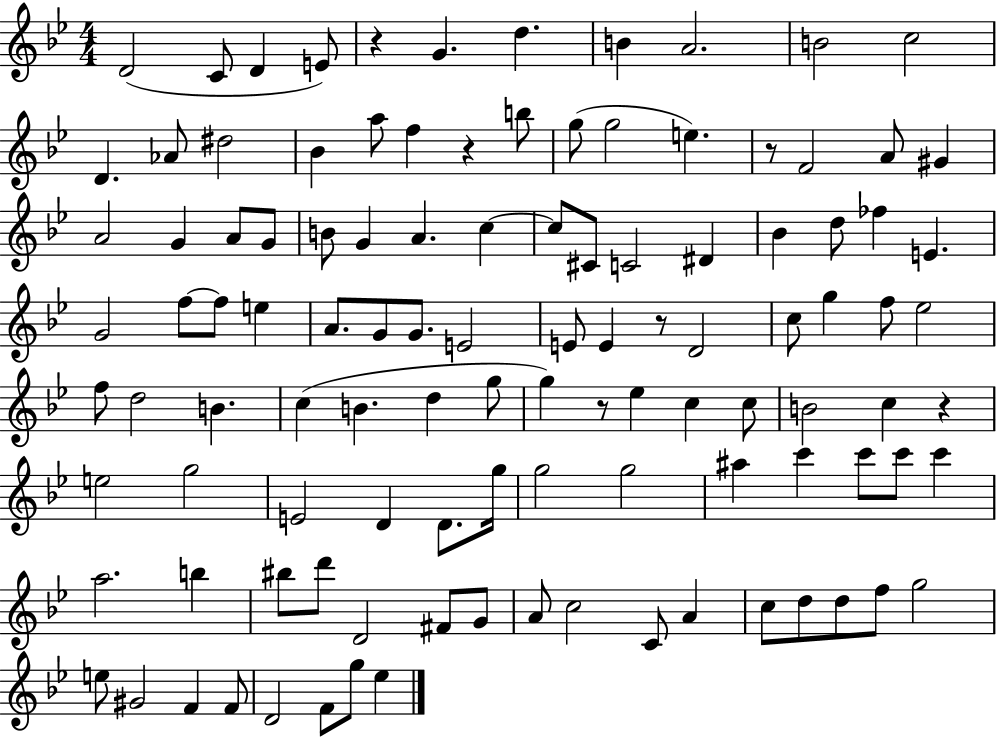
D4/h C4/e D4/q E4/e R/q G4/q. D5/q. B4/q A4/h. B4/h C5/h D4/q. Ab4/e D#5/h Bb4/q A5/e F5/q R/q B5/e G5/e G5/h E5/q. R/e F4/h A4/e G#4/q A4/h G4/q A4/e G4/e B4/e G4/q A4/q. C5/q C5/e C#4/e C4/h D#4/q Bb4/q D5/e Fb5/q E4/q. G4/h F5/e F5/e E5/q A4/e. G4/e G4/e. E4/h E4/e E4/q R/e D4/h C5/e G5/q F5/e Eb5/h F5/e D5/h B4/q. C5/q B4/q. D5/q G5/e G5/q R/e Eb5/q C5/q C5/e B4/h C5/q R/q E5/h G5/h E4/h D4/q D4/e. G5/s G5/h G5/h A#5/q C6/q C6/e C6/e C6/q A5/h. B5/q B#5/e D6/e D4/h F#4/e G4/e A4/e C5/h C4/e A4/q C5/e D5/e D5/e F5/e G5/h E5/e G#4/h F4/q F4/e D4/h F4/e G5/e Eb5/q